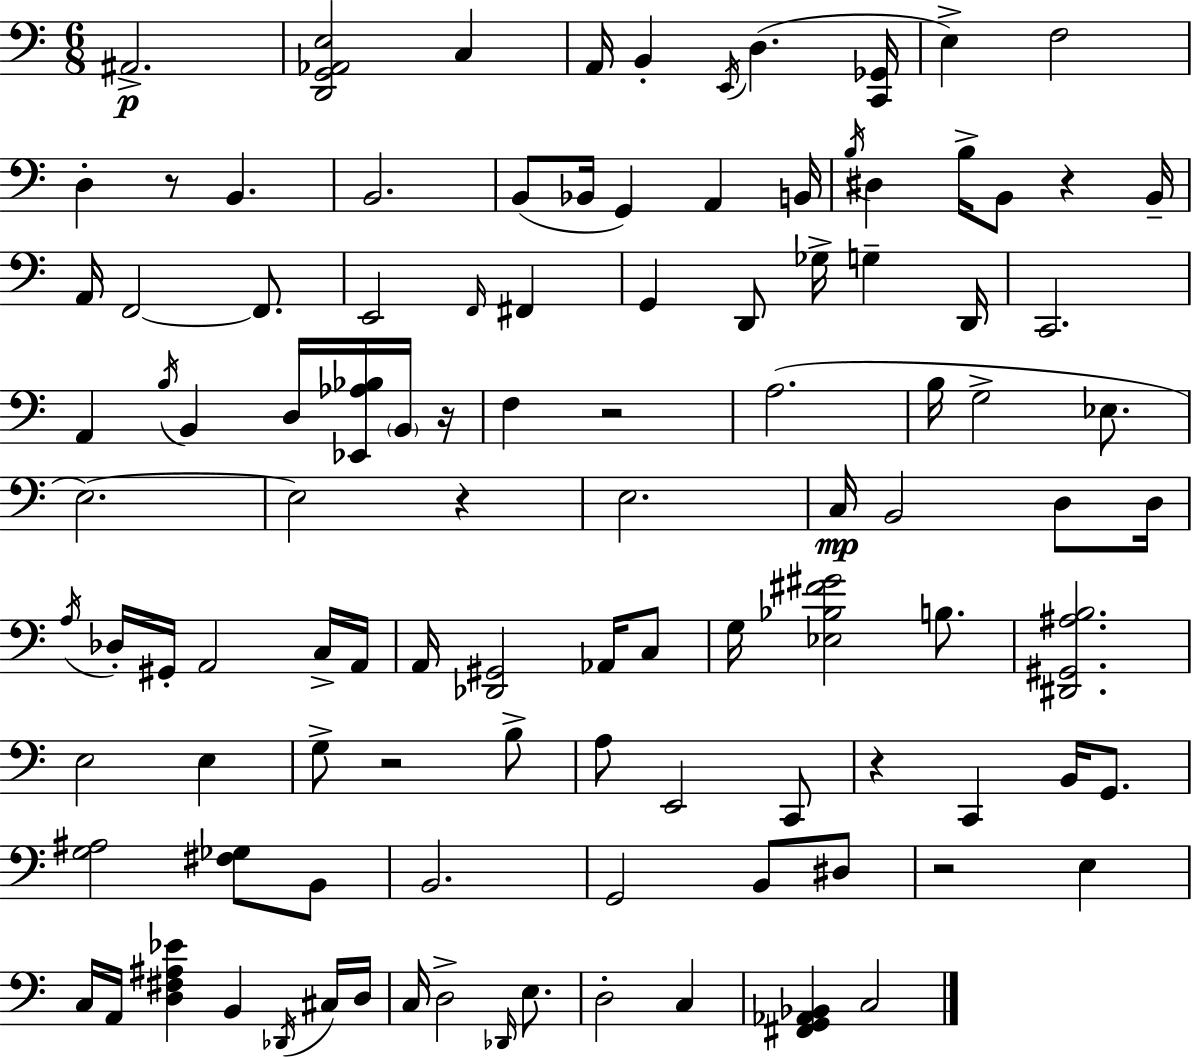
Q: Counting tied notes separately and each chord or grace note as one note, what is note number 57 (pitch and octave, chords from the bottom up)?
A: A2